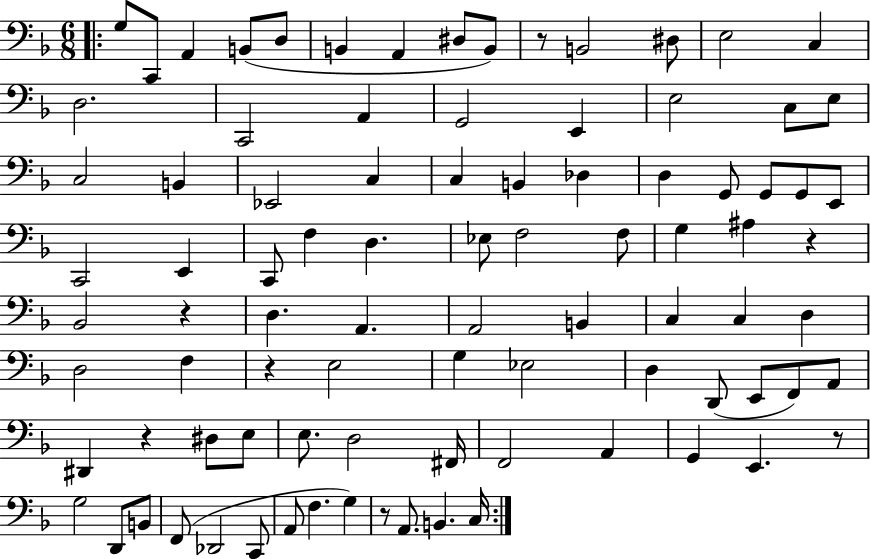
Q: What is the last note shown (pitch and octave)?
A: C3